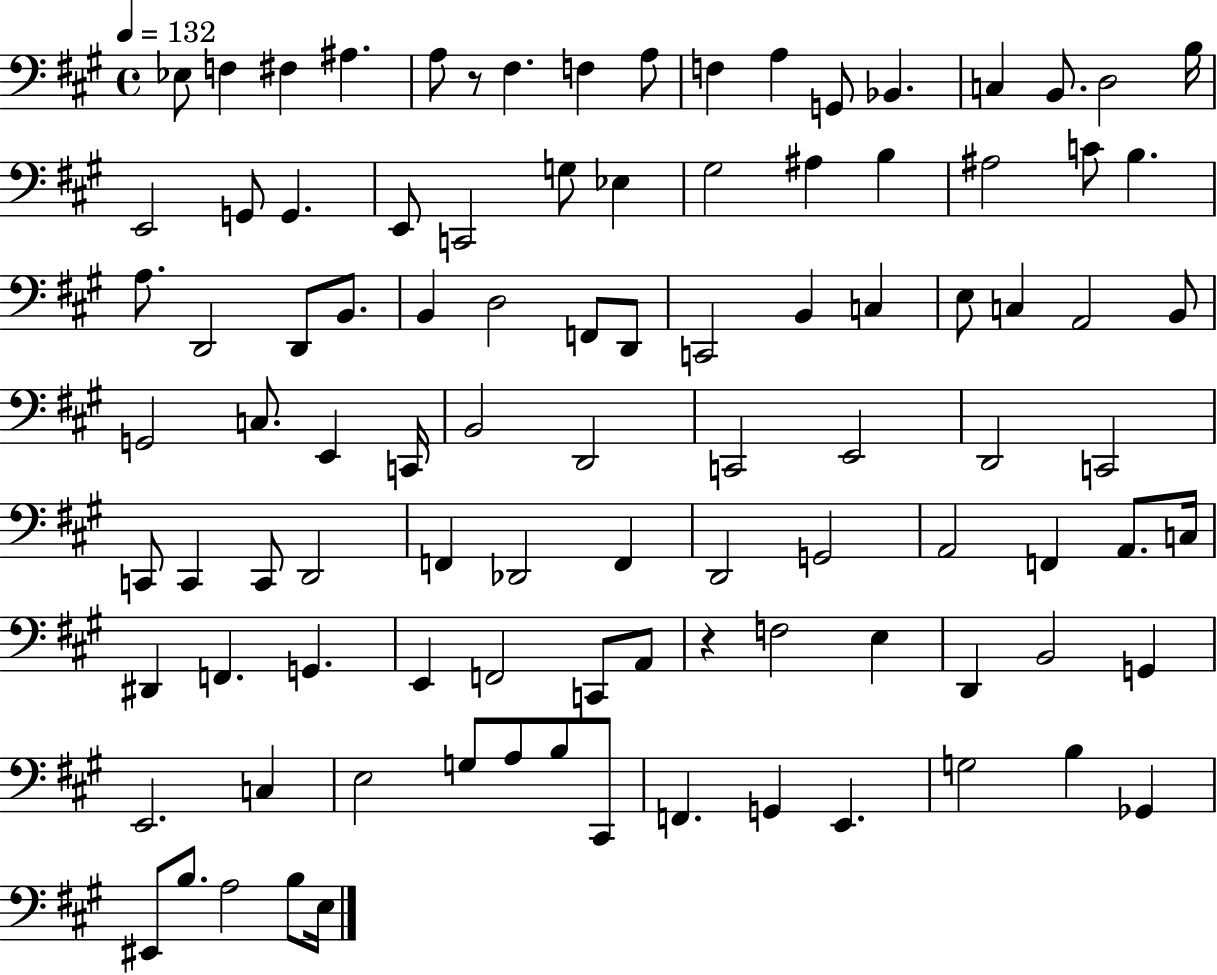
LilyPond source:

{
  \clef bass
  \time 4/4
  \defaultTimeSignature
  \key a \major
  \tempo 4 = 132
  ees8 f4 fis4 ais4. | a8 r8 fis4. f4 a8 | f4 a4 g,8 bes,4. | c4 b,8. d2 b16 | \break e,2 g,8 g,4. | e,8 c,2 g8 ees4 | gis2 ais4 b4 | ais2 c'8 b4. | \break a8. d,2 d,8 b,8. | b,4 d2 f,8 d,8 | c,2 b,4 c4 | e8 c4 a,2 b,8 | \break g,2 c8. e,4 c,16 | b,2 d,2 | c,2 e,2 | d,2 c,2 | \break c,8 c,4 c,8 d,2 | f,4 des,2 f,4 | d,2 g,2 | a,2 f,4 a,8. c16 | \break dis,4 f,4. g,4. | e,4 f,2 c,8 a,8 | r4 f2 e4 | d,4 b,2 g,4 | \break e,2. c4 | e2 g8 a8 b8 cis,8 | f,4. g,4 e,4. | g2 b4 ges,4 | \break eis,8 b8. a2 b8 e16 | \bar "|."
}